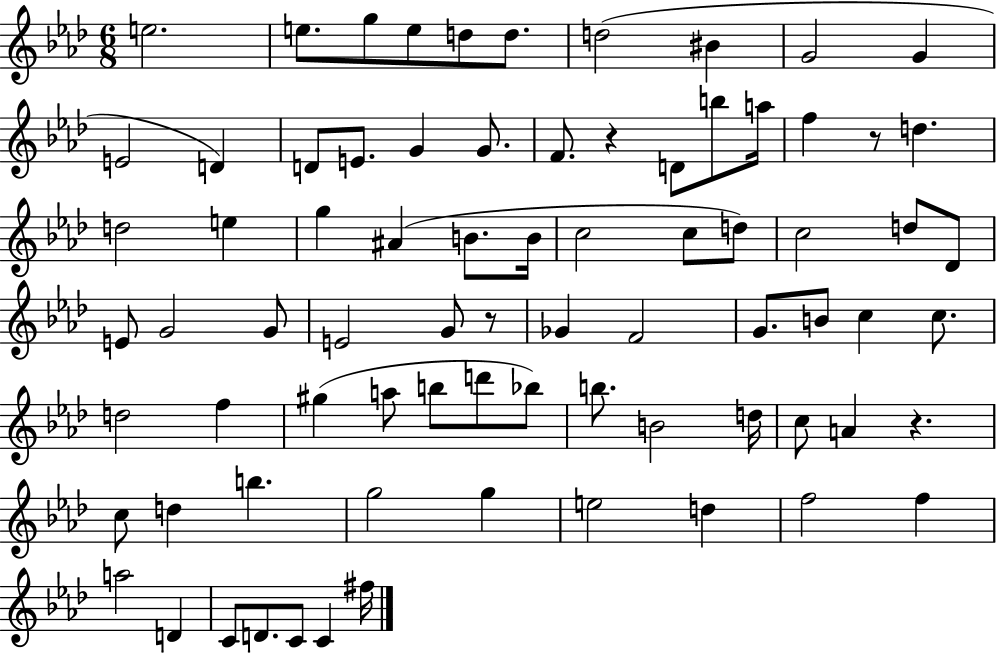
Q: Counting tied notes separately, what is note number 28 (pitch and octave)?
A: B4